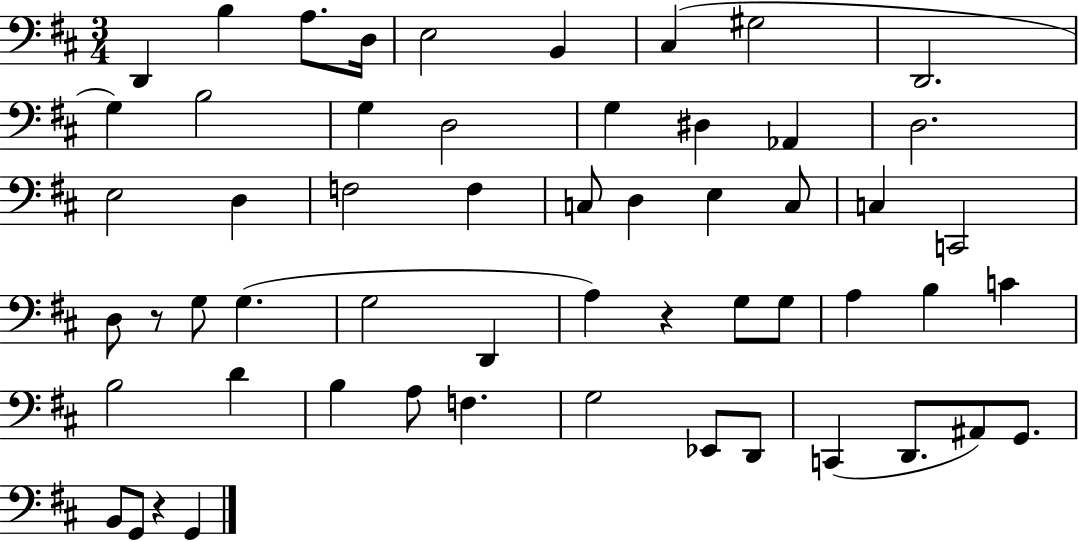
{
  \clef bass
  \numericTimeSignature
  \time 3/4
  \key d \major
  d,4 b4 a8. d16 | e2 b,4 | cis4( gis2 | d,2. | \break g4) b2 | g4 d2 | g4 dis4 aes,4 | d2. | \break e2 d4 | f2 f4 | c8 d4 e4 c8 | c4 c,2 | \break d8 r8 g8 g4.( | g2 d,4 | a4) r4 g8 g8 | a4 b4 c'4 | \break b2 d'4 | b4 a8 f4. | g2 ees,8 d,8 | c,4( d,8. ais,8) g,8. | \break b,8 g,8 r4 g,4 | \bar "|."
}